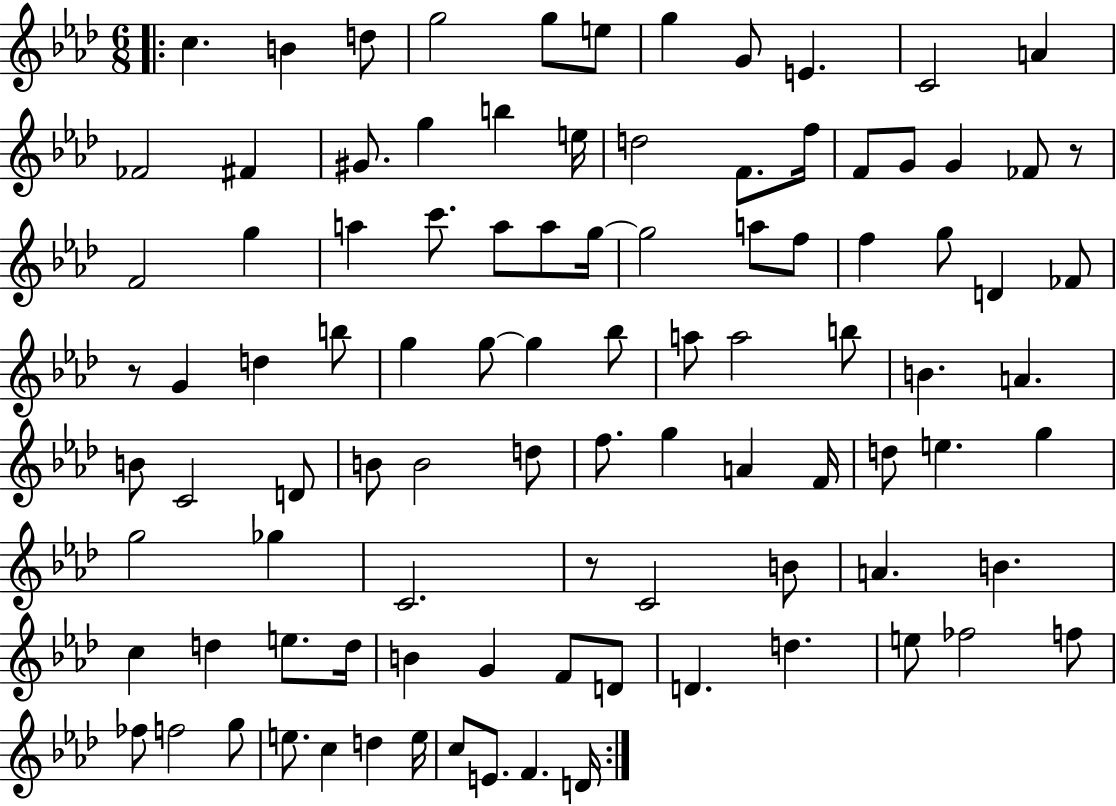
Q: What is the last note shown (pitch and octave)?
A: D4